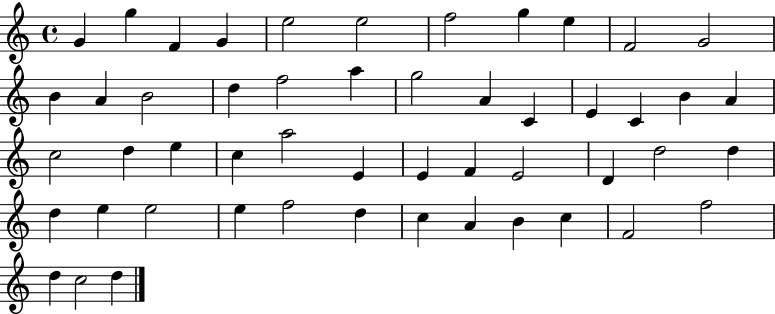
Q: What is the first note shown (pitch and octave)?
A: G4